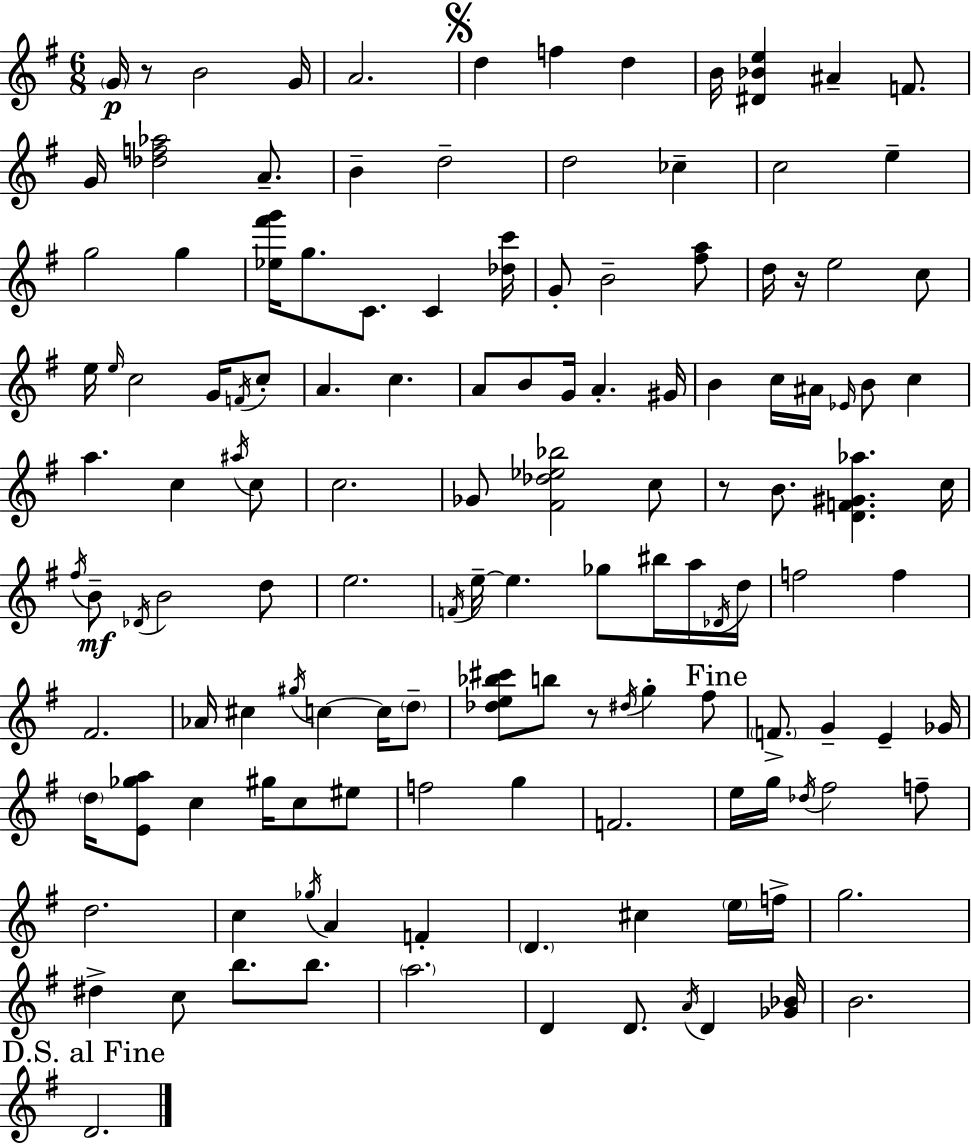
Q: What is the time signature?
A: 6/8